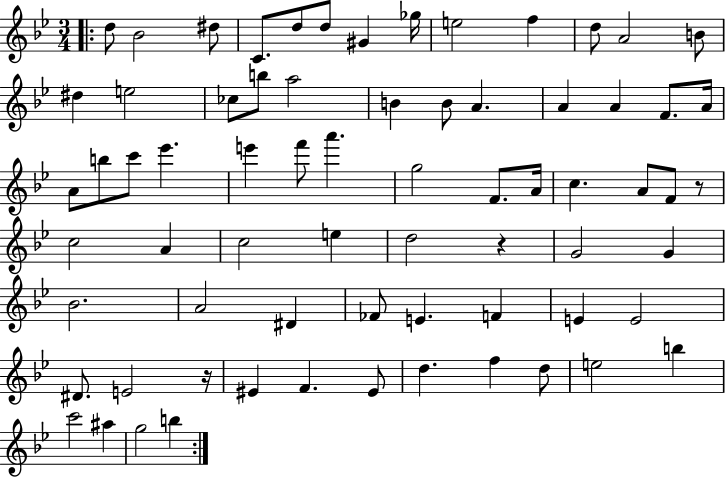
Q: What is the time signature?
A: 3/4